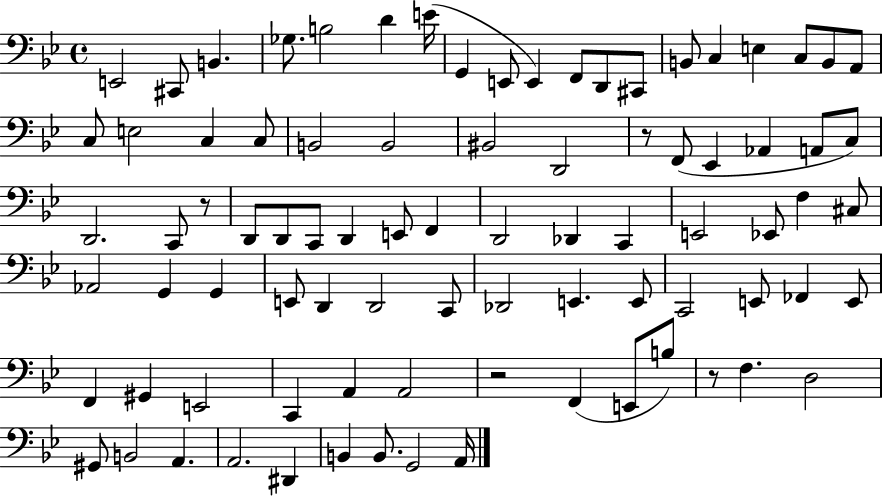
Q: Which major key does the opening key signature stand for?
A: Bb major